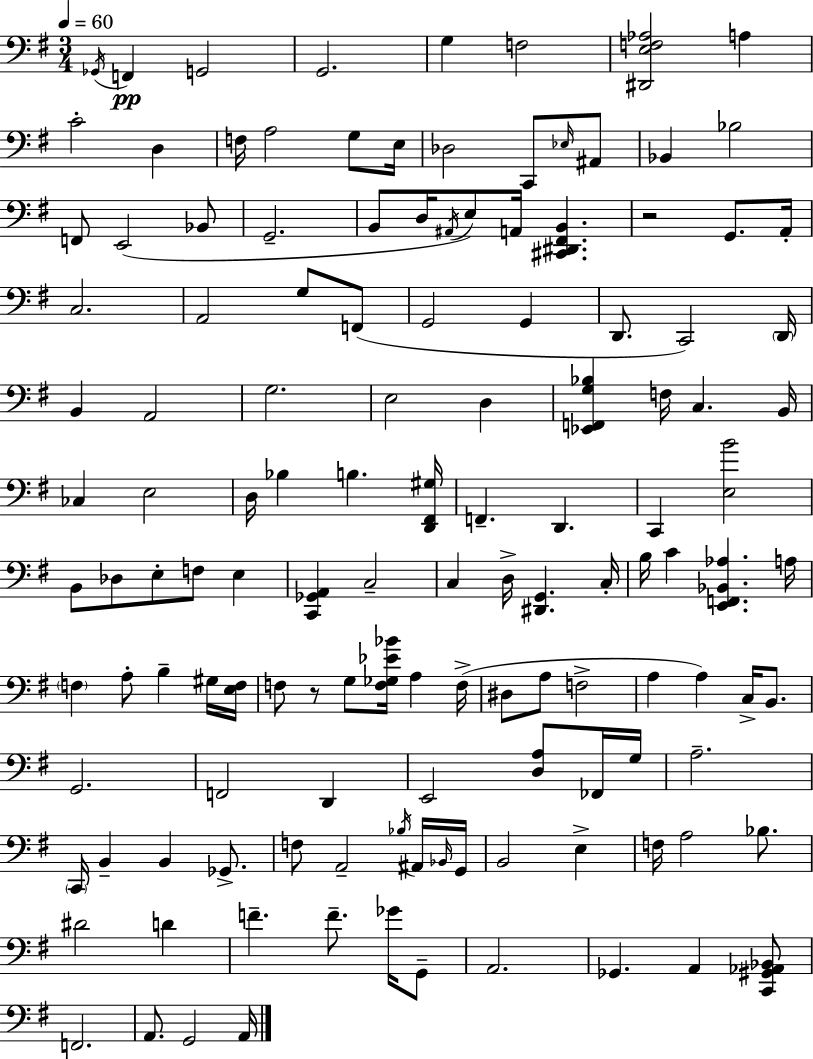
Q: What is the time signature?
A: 3/4